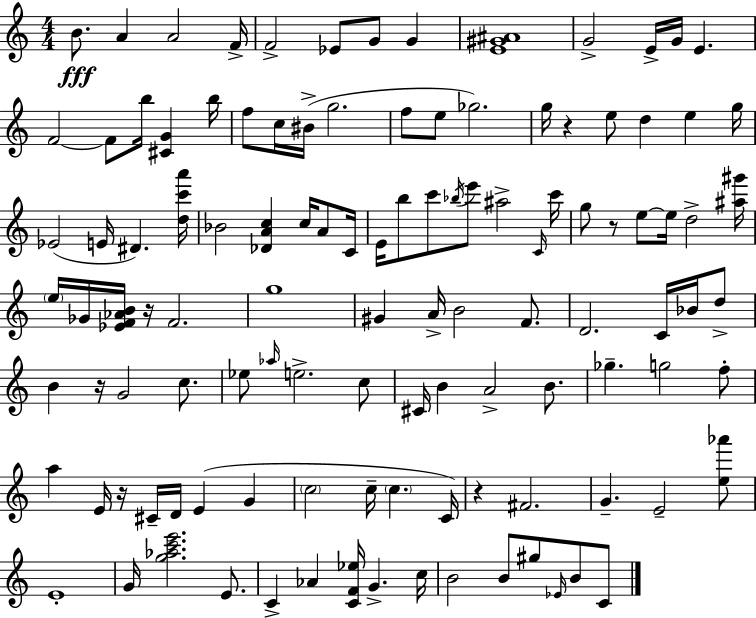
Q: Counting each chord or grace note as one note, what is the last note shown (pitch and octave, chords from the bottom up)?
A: C4